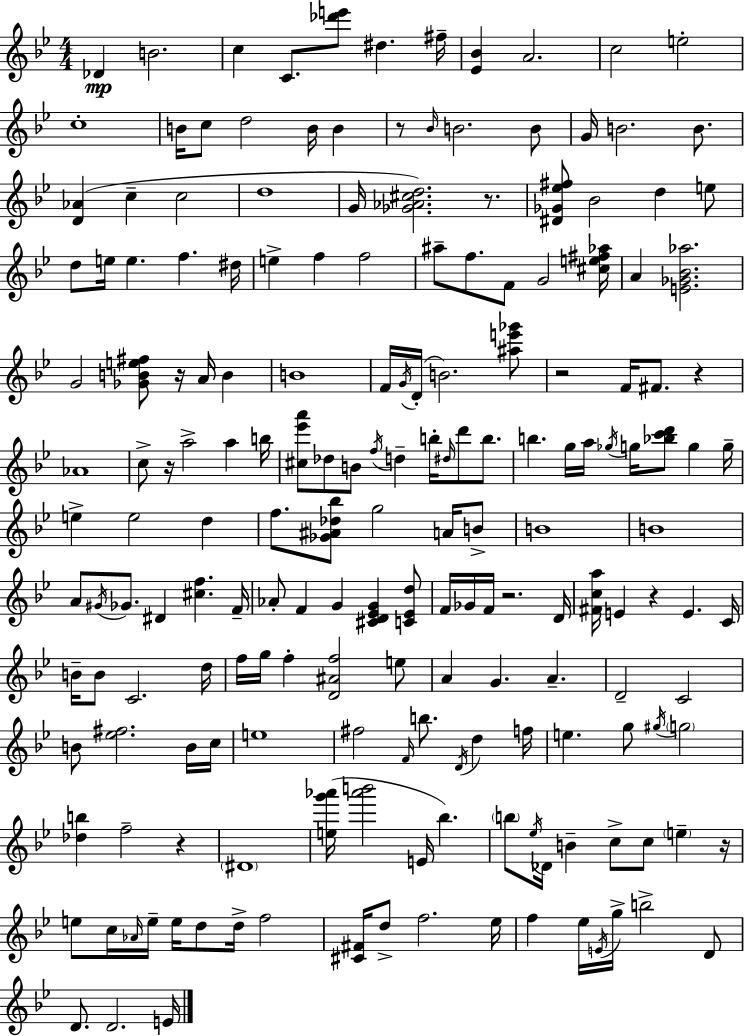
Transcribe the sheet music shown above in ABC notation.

X:1
T:
M:4/4
L:1/8
K:Bb
!mp!_D2 =B6 | c2 C3/2 [_d'=e'] ^d3 !tenuto!^f/2 | [EB]2 A6 | c4 .=e4 |
.c8 | =B/2 c d4 =B/2 =B2 | z {B/2} =B6 =B | G/2 =B6 =B3/2 |
([D_A]2 !tenuto!c2 c4 | d8 | G/2 [_G_A^cd]6) z3/2 | [^D_Ge^f] B4 =d2 =e |
d =e/2 =e3 f3 ^d/2 | !accent!=e2 f2 f4 | !tenuto!^a f3/2 F G4 [^c=e^f_a]/2 | A2 [=E_GB_a]6 |
G4 [_G=B=e^f] z/2 A/2 =B2 | =B8 | F/2 {/G/2} (.D/2 =B6) [^a=e'_g'] | z4 F/2 ^F3/2 z2 |
_A8 | !accent!c z/2 !accent!a4 a2 =b/2 | [^ce'a'] _d =B {/f/2} !tenuto!=d2 .=b/2 {^d/2} =d' =b3/2 | =b3 g/2 a/2 {/_g/2} =g/2 [_bc'd'] =g2 !tenuto!=g/2 |
!accent!=e2 =e4 d2 | f3/2 [_G^A_db] =g4 =A/2 !accent!=B | =B8 | =B8 |
A {/^G/2} _G3/2 ^D2 [^cf]3 !tenuto!F/2 | ._A F2 G2 [^CDEG]2 [=CEd] | F/2 _G/2 F/2 z6 D/2 | [^Fca]/2 =E2 z2 =E3 C/2 |
!tenuto!=B/2 =B C6 d/2 | f/2 g/2 .f2 [D^Af]4 =e | A2 G3 !tenuto!A3 | !tenuto!D4 C4 |
=B [e^f]6 =B/2 c/2 | =e8 | ^f4 {=F/2} =b3/2 {/D/2} d2 =f/2 | =e3 g {/^g/2} =g4 |
[_d=b]2 !tenuto!f4 z2 | ^D8 | ([=eg'_a']/2 [_a'=b']4 =E/2 _b3) | =b {/e/2} _D/2 !tenuto!=B2 !accent!c c !tenuto!=e2 z/2 |
=e c/2 {_A/2} !tenuto!=e/2 =e/2 d !accent!d/2 f4 | [^C^F]/2 !accent!d =f6 e/2 | f2 e/2 {/=E/2} !accent!g/2 !accent!=b4 D | D3/2 D6 =E/2 |]